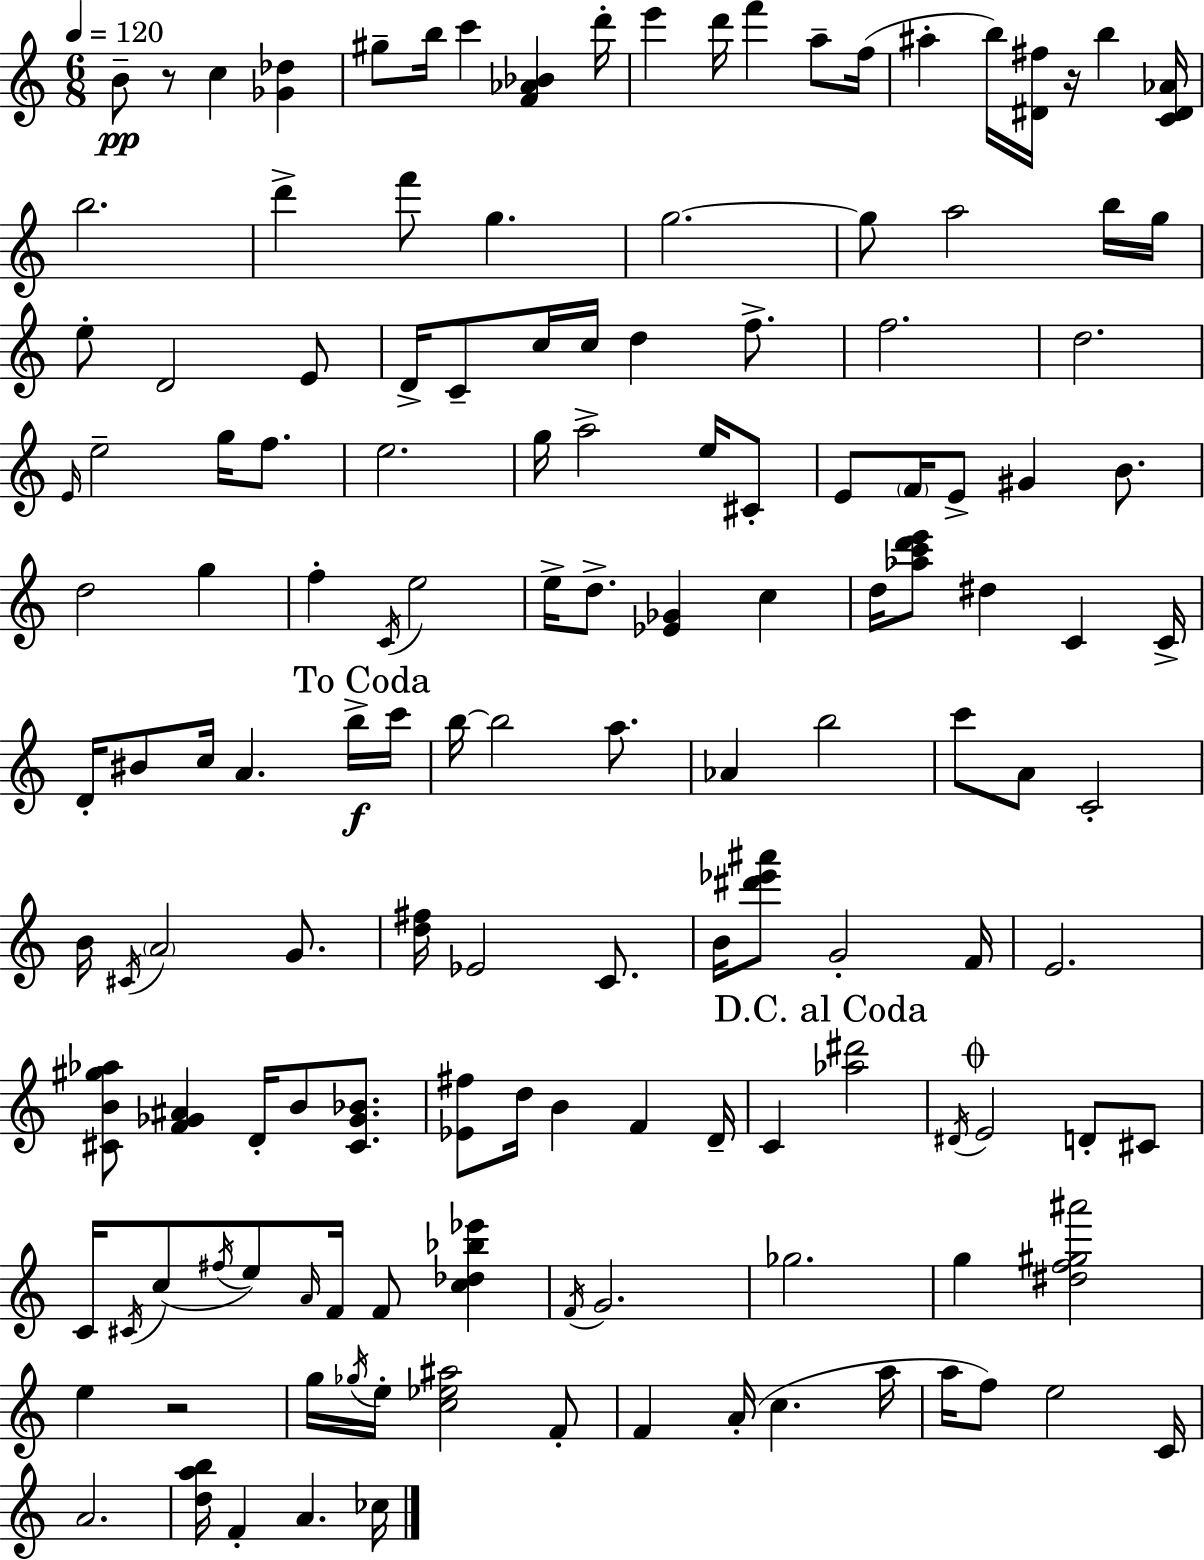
B4/e R/e C5/q [Gb4,Db5]/q G#5/e B5/s C6/q [F4,Ab4,Bb4]/q D6/s E6/q D6/s F6/q A5/e F5/s A#5/q B5/s [D#4,F#5]/s R/s B5/q [C4,D#4,Ab4]/s B5/h. D6/q F6/e G5/q. G5/h. G5/e A5/h B5/s G5/s E5/e D4/h E4/e D4/s C4/e C5/s C5/s D5/q F5/e. F5/h. D5/h. {E4/s} E5/h G5/s F5/e. E5/h. G5/s A5/h E5/s C#4/e E4/e F4/s E4/e G#4/q B4/e. D5/h G5/q F5/q {C4/s} E5/h E5/s D5/e. [Eb4,Gb4]/q C5/q D5/s [Ab5,C6,D6,E6]/e D#5/q C4/q C4/s D4/s B#4/e C5/s A4/q. B5/s C6/s B5/s B5/h A5/e. Ab4/q B5/h C6/e A4/e C4/h B4/s {C#4/s} A4/h G4/e. [D5,F#5]/s Eb4/h C4/e. B4/s [D#6,Eb6,A#6]/e G4/h F4/s E4/h. [C#4,B4,G#5,Ab5]/e [F4,Gb4,A#4]/q D4/s B4/e [C#4,Gb4,Bb4]/e. [Eb4,F#5]/e D5/s B4/q F4/q D4/s C4/q [Ab5,D#6]/h {D#4/s} E4/h D4/e C#4/e C4/s {C#4/s} C5/e {F#5/s} E5/e {A4/s} F4/s F4/e [C5,Db5,Bb5,Eb6]/q {F4/s} G4/h. Gb5/h. G5/q [D#5,F5,G#5,A#6]/h E5/q R/h G5/s {Gb5/s} E5/s [C5,Eb5,A#5]/h F4/e F4/q A4/s C5/q. A5/s A5/s F5/e E5/h C4/s A4/h. [D5,A5,B5]/s F4/q A4/q. Cb5/s